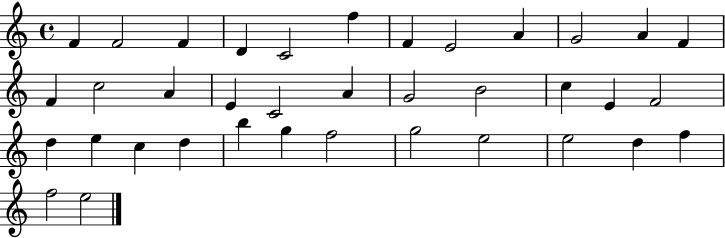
X:1
T:
M:C
L:1/8
K:C
F2 F4 F2 | D2 C4 f2 | F2 E4 A2 | G4 A2 F2 |
F2 c4 A2 | E2 C4 A2 | G4 B4 | c2 E2 F4 |
d2 e2 c2 d2 | b2 g2 f4 | g4 e4 | e4 d2 f2 |
f4 e4 |]